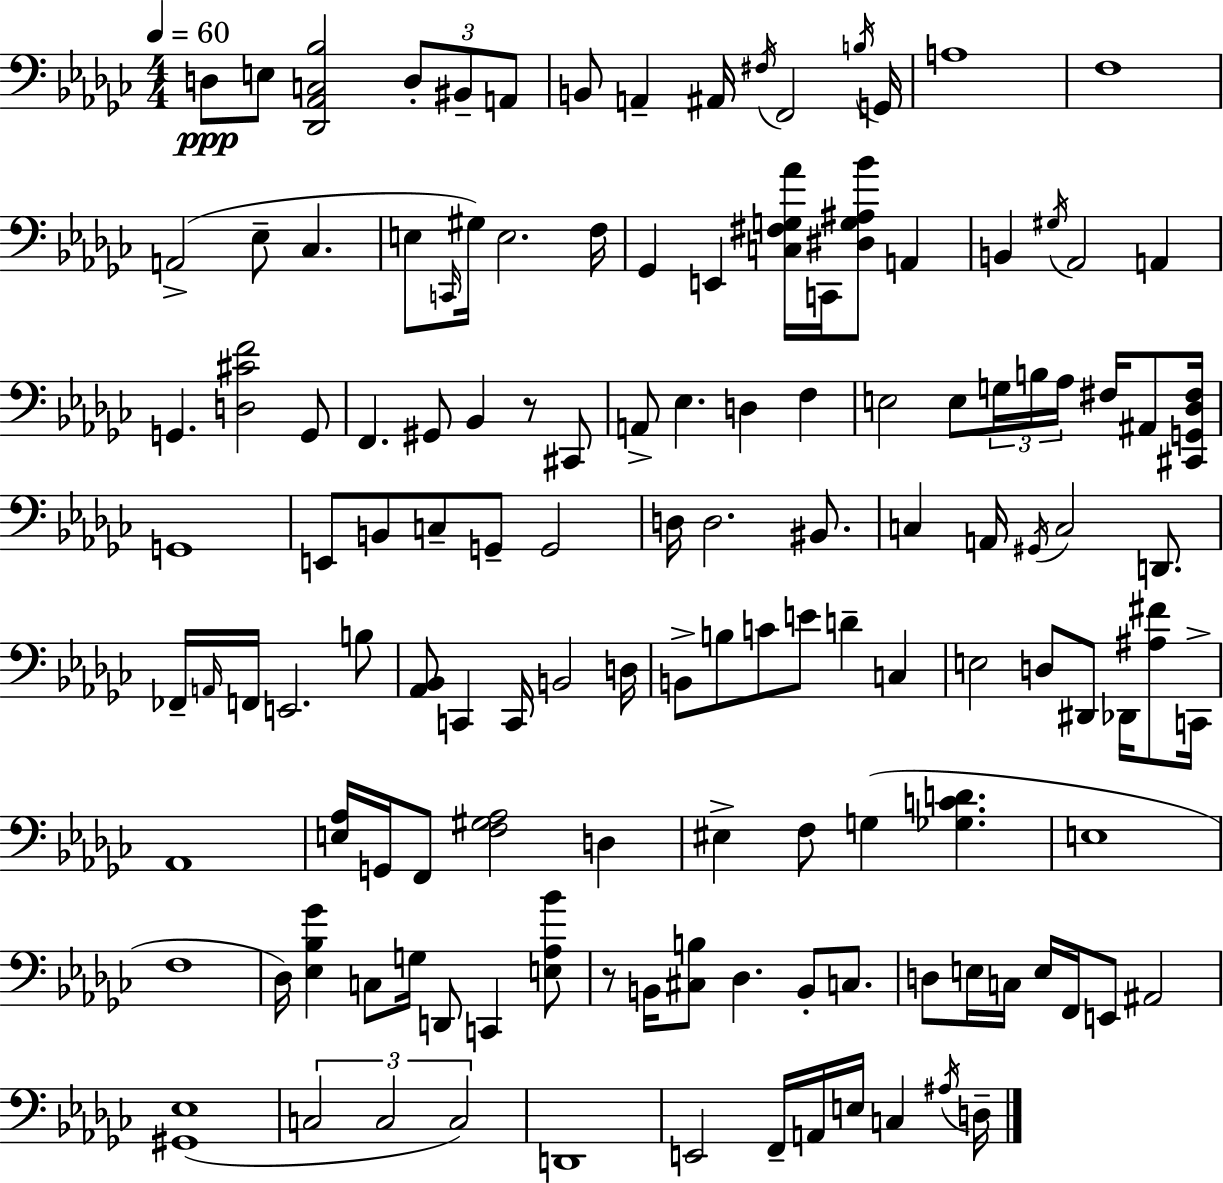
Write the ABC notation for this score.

X:1
T:
M:4/4
L:1/8
Q:1/4=60
K:Ebm clef=bass
!ppp!=D, =E, [_D,,A,,=C,B,]4 (3.=D, !tenuto!^B,, =A,, | =B,, !tenuto!=A,,2 ^A,,/2 {/^F,/2} =F,,4 {/=B,/2} =G,,/2 | =A,8 | F,8 |
(!accent!=A,,4 !tenuto!E, C,3 | =E, {=C,,/2} ^G,/2) =E,6 F,/2 | G,,2 =E,,2 [=C,^F,=G,A]/2 =C,,/2 [^D,=G,^A,B] =A,,2 | =B,,2 {/^G,/2} A,,4 =A,,2 |
=G,,3 [=D,^CF]4 =G,, | F,,3 ^G,, B,,2 z ^C,, | !accent!=A,, E,3 =D,2 F,2 | =E,4 =E, (3=G,/2 =B,/2 A,/2 ^F,/2 ^A,, [^C,,=G,,D,^F,]/2 |
=G,,8 | =E,, =B,, !tenuto!=C, !tenuto!=G,, =G,,4 | =D,/2 =D,6 ^B,,3/2 | =C,2 =A,,/2 {/^G,,/2} =C,4 =D,,3/2 |
!tenuto!_F,,/2 {=A,,/2} =F,,/2 =E,,6 =B, | [A,,B,,] =C,,2 =C,,/2 =B,,4 =D,/2 | !accent!=B,, =B, =C =E !tenuto!=D2 =C,2 | =E,4 =D, ^D,, _D,,/2 [^A,^F] !accent!=C,,/2 |
A,,8 | [=E,A,]/2 =G,,/2 F,, [F,^G,A,]4 =D,2 | !accent!^E,2 F, (=G,2 [_G,=C=D]3 | =E,8 |
F,8 | D,/2) [E,B,G]2 =C, =G,/2 =D,, =C,,2 [=E,A,B] | z =B,,/2 [^C,=B,] D,3 .=B,, =C,3/2 | =D, =E,/2 =C,/2 =E,/2 F,,/2 =E,, ^A,,4 |
([^G,,E,]8 | (3=C,4 =C,4 =C,4) | =D,,8 | =E,,4 !tenuto!F,,/2 =A,,/2 =E,/2 =C,2 {/^A,/2} !tenuto!=D,/2 |]